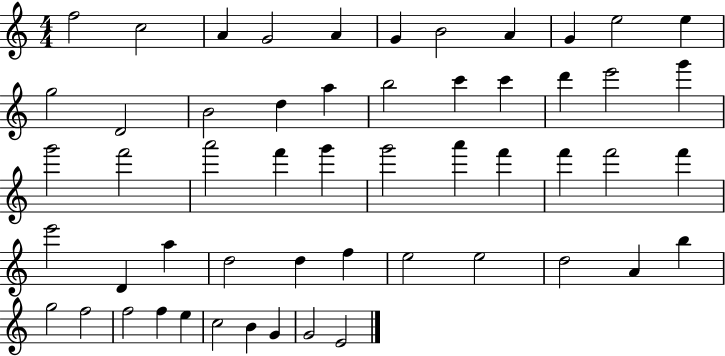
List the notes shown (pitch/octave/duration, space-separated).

F5/h C5/h A4/q G4/h A4/q G4/q B4/h A4/q G4/q E5/h E5/q G5/h D4/h B4/h D5/q A5/q B5/h C6/q C6/q D6/q E6/h G6/q G6/h F6/h A6/h F6/q G6/q G6/h A6/q F6/q F6/q F6/h F6/q E6/h D4/q A5/q D5/h D5/q F5/q E5/h E5/h D5/h A4/q B5/q G5/h F5/h F5/h F5/q E5/q C5/h B4/q G4/q G4/h E4/h